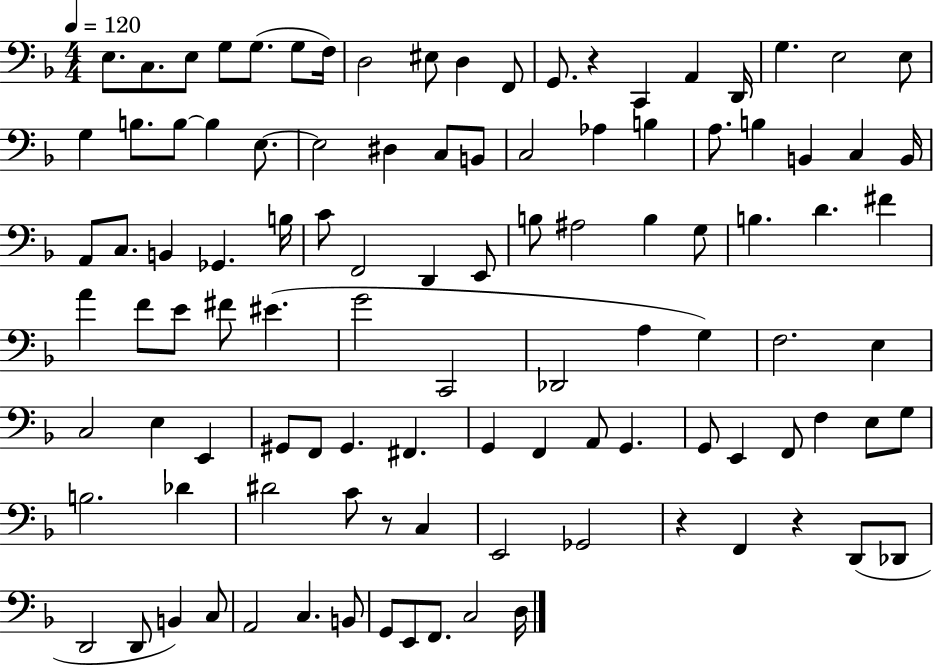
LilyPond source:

{
  \clef bass
  \numericTimeSignature
  \time 4/4
  \key f \major
  \tempo 4 = 120
  e8. c8. e8 g8 g8.( g8 f16) | d2 eis8 d4 f,8 | g,8. r4 c,4 a,4 d,16 | g4. e2 e8 | \break g4 b8. b8~ b4 e8.~ | e2 dis4 c8 b,8 | c2 aes4 b4 | a8. b4 b,4 c4 b,16 | \break a,8 c8. b,4 ges,4. b16 | c'8 f,2 d,4 e,8 | b8 ais2 b4 g8 | b4. d'4. fis'4 | \break a'4 f'8 e'8 fis'8 eis'4.( | g'2 c,2 | des,2 a4 g4) | f2. e4 | \break c2 e4 e,4 | gis,8 f,8 gis,4. fis,4. | g,4 f,4 a,8 g,4. | g,8 e,4 f,8 f4 e8 g8 | \break b2. des'4 | dis'2 c'8 r8 c4 | e,2 ges,2 | r4 f,4 r4 d,8( des,8 | \break d,2 d,8 b,4) c8 | a,2 c4. b,8 | g,8 e,8 f,8. c2 d16 | \bar "|."
}